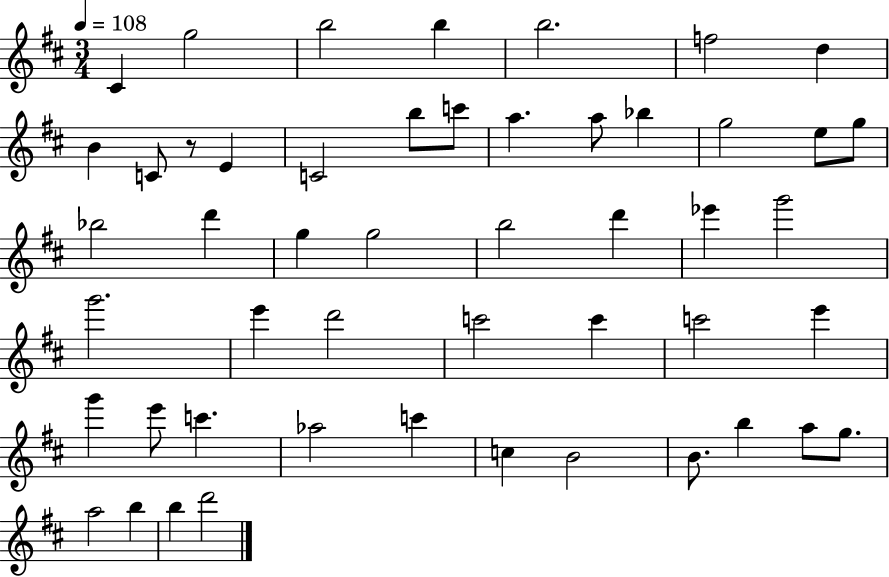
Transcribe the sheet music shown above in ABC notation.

X:1
T:
M:3/4
L:1/8
Q:1/4=108
K:D
C2 g4 | b4 b2 | b6 | =f4 d2 |
B2 =C z E2 | =C4 b =c' | a3 a _b2 | g4 e g |
_b4 d'2 | g2 g4 | b4 d'2 | _e'2 g'4 |
g'6 | e'2 d'4 | =c'4 =c'2 | =c'4 e'2 |
g'2 e' =c'3 | _a4 =c'2 | =c2 B4 | B3/2 b2 a g3/2 |
a4 b2 | b2 d'4 |]